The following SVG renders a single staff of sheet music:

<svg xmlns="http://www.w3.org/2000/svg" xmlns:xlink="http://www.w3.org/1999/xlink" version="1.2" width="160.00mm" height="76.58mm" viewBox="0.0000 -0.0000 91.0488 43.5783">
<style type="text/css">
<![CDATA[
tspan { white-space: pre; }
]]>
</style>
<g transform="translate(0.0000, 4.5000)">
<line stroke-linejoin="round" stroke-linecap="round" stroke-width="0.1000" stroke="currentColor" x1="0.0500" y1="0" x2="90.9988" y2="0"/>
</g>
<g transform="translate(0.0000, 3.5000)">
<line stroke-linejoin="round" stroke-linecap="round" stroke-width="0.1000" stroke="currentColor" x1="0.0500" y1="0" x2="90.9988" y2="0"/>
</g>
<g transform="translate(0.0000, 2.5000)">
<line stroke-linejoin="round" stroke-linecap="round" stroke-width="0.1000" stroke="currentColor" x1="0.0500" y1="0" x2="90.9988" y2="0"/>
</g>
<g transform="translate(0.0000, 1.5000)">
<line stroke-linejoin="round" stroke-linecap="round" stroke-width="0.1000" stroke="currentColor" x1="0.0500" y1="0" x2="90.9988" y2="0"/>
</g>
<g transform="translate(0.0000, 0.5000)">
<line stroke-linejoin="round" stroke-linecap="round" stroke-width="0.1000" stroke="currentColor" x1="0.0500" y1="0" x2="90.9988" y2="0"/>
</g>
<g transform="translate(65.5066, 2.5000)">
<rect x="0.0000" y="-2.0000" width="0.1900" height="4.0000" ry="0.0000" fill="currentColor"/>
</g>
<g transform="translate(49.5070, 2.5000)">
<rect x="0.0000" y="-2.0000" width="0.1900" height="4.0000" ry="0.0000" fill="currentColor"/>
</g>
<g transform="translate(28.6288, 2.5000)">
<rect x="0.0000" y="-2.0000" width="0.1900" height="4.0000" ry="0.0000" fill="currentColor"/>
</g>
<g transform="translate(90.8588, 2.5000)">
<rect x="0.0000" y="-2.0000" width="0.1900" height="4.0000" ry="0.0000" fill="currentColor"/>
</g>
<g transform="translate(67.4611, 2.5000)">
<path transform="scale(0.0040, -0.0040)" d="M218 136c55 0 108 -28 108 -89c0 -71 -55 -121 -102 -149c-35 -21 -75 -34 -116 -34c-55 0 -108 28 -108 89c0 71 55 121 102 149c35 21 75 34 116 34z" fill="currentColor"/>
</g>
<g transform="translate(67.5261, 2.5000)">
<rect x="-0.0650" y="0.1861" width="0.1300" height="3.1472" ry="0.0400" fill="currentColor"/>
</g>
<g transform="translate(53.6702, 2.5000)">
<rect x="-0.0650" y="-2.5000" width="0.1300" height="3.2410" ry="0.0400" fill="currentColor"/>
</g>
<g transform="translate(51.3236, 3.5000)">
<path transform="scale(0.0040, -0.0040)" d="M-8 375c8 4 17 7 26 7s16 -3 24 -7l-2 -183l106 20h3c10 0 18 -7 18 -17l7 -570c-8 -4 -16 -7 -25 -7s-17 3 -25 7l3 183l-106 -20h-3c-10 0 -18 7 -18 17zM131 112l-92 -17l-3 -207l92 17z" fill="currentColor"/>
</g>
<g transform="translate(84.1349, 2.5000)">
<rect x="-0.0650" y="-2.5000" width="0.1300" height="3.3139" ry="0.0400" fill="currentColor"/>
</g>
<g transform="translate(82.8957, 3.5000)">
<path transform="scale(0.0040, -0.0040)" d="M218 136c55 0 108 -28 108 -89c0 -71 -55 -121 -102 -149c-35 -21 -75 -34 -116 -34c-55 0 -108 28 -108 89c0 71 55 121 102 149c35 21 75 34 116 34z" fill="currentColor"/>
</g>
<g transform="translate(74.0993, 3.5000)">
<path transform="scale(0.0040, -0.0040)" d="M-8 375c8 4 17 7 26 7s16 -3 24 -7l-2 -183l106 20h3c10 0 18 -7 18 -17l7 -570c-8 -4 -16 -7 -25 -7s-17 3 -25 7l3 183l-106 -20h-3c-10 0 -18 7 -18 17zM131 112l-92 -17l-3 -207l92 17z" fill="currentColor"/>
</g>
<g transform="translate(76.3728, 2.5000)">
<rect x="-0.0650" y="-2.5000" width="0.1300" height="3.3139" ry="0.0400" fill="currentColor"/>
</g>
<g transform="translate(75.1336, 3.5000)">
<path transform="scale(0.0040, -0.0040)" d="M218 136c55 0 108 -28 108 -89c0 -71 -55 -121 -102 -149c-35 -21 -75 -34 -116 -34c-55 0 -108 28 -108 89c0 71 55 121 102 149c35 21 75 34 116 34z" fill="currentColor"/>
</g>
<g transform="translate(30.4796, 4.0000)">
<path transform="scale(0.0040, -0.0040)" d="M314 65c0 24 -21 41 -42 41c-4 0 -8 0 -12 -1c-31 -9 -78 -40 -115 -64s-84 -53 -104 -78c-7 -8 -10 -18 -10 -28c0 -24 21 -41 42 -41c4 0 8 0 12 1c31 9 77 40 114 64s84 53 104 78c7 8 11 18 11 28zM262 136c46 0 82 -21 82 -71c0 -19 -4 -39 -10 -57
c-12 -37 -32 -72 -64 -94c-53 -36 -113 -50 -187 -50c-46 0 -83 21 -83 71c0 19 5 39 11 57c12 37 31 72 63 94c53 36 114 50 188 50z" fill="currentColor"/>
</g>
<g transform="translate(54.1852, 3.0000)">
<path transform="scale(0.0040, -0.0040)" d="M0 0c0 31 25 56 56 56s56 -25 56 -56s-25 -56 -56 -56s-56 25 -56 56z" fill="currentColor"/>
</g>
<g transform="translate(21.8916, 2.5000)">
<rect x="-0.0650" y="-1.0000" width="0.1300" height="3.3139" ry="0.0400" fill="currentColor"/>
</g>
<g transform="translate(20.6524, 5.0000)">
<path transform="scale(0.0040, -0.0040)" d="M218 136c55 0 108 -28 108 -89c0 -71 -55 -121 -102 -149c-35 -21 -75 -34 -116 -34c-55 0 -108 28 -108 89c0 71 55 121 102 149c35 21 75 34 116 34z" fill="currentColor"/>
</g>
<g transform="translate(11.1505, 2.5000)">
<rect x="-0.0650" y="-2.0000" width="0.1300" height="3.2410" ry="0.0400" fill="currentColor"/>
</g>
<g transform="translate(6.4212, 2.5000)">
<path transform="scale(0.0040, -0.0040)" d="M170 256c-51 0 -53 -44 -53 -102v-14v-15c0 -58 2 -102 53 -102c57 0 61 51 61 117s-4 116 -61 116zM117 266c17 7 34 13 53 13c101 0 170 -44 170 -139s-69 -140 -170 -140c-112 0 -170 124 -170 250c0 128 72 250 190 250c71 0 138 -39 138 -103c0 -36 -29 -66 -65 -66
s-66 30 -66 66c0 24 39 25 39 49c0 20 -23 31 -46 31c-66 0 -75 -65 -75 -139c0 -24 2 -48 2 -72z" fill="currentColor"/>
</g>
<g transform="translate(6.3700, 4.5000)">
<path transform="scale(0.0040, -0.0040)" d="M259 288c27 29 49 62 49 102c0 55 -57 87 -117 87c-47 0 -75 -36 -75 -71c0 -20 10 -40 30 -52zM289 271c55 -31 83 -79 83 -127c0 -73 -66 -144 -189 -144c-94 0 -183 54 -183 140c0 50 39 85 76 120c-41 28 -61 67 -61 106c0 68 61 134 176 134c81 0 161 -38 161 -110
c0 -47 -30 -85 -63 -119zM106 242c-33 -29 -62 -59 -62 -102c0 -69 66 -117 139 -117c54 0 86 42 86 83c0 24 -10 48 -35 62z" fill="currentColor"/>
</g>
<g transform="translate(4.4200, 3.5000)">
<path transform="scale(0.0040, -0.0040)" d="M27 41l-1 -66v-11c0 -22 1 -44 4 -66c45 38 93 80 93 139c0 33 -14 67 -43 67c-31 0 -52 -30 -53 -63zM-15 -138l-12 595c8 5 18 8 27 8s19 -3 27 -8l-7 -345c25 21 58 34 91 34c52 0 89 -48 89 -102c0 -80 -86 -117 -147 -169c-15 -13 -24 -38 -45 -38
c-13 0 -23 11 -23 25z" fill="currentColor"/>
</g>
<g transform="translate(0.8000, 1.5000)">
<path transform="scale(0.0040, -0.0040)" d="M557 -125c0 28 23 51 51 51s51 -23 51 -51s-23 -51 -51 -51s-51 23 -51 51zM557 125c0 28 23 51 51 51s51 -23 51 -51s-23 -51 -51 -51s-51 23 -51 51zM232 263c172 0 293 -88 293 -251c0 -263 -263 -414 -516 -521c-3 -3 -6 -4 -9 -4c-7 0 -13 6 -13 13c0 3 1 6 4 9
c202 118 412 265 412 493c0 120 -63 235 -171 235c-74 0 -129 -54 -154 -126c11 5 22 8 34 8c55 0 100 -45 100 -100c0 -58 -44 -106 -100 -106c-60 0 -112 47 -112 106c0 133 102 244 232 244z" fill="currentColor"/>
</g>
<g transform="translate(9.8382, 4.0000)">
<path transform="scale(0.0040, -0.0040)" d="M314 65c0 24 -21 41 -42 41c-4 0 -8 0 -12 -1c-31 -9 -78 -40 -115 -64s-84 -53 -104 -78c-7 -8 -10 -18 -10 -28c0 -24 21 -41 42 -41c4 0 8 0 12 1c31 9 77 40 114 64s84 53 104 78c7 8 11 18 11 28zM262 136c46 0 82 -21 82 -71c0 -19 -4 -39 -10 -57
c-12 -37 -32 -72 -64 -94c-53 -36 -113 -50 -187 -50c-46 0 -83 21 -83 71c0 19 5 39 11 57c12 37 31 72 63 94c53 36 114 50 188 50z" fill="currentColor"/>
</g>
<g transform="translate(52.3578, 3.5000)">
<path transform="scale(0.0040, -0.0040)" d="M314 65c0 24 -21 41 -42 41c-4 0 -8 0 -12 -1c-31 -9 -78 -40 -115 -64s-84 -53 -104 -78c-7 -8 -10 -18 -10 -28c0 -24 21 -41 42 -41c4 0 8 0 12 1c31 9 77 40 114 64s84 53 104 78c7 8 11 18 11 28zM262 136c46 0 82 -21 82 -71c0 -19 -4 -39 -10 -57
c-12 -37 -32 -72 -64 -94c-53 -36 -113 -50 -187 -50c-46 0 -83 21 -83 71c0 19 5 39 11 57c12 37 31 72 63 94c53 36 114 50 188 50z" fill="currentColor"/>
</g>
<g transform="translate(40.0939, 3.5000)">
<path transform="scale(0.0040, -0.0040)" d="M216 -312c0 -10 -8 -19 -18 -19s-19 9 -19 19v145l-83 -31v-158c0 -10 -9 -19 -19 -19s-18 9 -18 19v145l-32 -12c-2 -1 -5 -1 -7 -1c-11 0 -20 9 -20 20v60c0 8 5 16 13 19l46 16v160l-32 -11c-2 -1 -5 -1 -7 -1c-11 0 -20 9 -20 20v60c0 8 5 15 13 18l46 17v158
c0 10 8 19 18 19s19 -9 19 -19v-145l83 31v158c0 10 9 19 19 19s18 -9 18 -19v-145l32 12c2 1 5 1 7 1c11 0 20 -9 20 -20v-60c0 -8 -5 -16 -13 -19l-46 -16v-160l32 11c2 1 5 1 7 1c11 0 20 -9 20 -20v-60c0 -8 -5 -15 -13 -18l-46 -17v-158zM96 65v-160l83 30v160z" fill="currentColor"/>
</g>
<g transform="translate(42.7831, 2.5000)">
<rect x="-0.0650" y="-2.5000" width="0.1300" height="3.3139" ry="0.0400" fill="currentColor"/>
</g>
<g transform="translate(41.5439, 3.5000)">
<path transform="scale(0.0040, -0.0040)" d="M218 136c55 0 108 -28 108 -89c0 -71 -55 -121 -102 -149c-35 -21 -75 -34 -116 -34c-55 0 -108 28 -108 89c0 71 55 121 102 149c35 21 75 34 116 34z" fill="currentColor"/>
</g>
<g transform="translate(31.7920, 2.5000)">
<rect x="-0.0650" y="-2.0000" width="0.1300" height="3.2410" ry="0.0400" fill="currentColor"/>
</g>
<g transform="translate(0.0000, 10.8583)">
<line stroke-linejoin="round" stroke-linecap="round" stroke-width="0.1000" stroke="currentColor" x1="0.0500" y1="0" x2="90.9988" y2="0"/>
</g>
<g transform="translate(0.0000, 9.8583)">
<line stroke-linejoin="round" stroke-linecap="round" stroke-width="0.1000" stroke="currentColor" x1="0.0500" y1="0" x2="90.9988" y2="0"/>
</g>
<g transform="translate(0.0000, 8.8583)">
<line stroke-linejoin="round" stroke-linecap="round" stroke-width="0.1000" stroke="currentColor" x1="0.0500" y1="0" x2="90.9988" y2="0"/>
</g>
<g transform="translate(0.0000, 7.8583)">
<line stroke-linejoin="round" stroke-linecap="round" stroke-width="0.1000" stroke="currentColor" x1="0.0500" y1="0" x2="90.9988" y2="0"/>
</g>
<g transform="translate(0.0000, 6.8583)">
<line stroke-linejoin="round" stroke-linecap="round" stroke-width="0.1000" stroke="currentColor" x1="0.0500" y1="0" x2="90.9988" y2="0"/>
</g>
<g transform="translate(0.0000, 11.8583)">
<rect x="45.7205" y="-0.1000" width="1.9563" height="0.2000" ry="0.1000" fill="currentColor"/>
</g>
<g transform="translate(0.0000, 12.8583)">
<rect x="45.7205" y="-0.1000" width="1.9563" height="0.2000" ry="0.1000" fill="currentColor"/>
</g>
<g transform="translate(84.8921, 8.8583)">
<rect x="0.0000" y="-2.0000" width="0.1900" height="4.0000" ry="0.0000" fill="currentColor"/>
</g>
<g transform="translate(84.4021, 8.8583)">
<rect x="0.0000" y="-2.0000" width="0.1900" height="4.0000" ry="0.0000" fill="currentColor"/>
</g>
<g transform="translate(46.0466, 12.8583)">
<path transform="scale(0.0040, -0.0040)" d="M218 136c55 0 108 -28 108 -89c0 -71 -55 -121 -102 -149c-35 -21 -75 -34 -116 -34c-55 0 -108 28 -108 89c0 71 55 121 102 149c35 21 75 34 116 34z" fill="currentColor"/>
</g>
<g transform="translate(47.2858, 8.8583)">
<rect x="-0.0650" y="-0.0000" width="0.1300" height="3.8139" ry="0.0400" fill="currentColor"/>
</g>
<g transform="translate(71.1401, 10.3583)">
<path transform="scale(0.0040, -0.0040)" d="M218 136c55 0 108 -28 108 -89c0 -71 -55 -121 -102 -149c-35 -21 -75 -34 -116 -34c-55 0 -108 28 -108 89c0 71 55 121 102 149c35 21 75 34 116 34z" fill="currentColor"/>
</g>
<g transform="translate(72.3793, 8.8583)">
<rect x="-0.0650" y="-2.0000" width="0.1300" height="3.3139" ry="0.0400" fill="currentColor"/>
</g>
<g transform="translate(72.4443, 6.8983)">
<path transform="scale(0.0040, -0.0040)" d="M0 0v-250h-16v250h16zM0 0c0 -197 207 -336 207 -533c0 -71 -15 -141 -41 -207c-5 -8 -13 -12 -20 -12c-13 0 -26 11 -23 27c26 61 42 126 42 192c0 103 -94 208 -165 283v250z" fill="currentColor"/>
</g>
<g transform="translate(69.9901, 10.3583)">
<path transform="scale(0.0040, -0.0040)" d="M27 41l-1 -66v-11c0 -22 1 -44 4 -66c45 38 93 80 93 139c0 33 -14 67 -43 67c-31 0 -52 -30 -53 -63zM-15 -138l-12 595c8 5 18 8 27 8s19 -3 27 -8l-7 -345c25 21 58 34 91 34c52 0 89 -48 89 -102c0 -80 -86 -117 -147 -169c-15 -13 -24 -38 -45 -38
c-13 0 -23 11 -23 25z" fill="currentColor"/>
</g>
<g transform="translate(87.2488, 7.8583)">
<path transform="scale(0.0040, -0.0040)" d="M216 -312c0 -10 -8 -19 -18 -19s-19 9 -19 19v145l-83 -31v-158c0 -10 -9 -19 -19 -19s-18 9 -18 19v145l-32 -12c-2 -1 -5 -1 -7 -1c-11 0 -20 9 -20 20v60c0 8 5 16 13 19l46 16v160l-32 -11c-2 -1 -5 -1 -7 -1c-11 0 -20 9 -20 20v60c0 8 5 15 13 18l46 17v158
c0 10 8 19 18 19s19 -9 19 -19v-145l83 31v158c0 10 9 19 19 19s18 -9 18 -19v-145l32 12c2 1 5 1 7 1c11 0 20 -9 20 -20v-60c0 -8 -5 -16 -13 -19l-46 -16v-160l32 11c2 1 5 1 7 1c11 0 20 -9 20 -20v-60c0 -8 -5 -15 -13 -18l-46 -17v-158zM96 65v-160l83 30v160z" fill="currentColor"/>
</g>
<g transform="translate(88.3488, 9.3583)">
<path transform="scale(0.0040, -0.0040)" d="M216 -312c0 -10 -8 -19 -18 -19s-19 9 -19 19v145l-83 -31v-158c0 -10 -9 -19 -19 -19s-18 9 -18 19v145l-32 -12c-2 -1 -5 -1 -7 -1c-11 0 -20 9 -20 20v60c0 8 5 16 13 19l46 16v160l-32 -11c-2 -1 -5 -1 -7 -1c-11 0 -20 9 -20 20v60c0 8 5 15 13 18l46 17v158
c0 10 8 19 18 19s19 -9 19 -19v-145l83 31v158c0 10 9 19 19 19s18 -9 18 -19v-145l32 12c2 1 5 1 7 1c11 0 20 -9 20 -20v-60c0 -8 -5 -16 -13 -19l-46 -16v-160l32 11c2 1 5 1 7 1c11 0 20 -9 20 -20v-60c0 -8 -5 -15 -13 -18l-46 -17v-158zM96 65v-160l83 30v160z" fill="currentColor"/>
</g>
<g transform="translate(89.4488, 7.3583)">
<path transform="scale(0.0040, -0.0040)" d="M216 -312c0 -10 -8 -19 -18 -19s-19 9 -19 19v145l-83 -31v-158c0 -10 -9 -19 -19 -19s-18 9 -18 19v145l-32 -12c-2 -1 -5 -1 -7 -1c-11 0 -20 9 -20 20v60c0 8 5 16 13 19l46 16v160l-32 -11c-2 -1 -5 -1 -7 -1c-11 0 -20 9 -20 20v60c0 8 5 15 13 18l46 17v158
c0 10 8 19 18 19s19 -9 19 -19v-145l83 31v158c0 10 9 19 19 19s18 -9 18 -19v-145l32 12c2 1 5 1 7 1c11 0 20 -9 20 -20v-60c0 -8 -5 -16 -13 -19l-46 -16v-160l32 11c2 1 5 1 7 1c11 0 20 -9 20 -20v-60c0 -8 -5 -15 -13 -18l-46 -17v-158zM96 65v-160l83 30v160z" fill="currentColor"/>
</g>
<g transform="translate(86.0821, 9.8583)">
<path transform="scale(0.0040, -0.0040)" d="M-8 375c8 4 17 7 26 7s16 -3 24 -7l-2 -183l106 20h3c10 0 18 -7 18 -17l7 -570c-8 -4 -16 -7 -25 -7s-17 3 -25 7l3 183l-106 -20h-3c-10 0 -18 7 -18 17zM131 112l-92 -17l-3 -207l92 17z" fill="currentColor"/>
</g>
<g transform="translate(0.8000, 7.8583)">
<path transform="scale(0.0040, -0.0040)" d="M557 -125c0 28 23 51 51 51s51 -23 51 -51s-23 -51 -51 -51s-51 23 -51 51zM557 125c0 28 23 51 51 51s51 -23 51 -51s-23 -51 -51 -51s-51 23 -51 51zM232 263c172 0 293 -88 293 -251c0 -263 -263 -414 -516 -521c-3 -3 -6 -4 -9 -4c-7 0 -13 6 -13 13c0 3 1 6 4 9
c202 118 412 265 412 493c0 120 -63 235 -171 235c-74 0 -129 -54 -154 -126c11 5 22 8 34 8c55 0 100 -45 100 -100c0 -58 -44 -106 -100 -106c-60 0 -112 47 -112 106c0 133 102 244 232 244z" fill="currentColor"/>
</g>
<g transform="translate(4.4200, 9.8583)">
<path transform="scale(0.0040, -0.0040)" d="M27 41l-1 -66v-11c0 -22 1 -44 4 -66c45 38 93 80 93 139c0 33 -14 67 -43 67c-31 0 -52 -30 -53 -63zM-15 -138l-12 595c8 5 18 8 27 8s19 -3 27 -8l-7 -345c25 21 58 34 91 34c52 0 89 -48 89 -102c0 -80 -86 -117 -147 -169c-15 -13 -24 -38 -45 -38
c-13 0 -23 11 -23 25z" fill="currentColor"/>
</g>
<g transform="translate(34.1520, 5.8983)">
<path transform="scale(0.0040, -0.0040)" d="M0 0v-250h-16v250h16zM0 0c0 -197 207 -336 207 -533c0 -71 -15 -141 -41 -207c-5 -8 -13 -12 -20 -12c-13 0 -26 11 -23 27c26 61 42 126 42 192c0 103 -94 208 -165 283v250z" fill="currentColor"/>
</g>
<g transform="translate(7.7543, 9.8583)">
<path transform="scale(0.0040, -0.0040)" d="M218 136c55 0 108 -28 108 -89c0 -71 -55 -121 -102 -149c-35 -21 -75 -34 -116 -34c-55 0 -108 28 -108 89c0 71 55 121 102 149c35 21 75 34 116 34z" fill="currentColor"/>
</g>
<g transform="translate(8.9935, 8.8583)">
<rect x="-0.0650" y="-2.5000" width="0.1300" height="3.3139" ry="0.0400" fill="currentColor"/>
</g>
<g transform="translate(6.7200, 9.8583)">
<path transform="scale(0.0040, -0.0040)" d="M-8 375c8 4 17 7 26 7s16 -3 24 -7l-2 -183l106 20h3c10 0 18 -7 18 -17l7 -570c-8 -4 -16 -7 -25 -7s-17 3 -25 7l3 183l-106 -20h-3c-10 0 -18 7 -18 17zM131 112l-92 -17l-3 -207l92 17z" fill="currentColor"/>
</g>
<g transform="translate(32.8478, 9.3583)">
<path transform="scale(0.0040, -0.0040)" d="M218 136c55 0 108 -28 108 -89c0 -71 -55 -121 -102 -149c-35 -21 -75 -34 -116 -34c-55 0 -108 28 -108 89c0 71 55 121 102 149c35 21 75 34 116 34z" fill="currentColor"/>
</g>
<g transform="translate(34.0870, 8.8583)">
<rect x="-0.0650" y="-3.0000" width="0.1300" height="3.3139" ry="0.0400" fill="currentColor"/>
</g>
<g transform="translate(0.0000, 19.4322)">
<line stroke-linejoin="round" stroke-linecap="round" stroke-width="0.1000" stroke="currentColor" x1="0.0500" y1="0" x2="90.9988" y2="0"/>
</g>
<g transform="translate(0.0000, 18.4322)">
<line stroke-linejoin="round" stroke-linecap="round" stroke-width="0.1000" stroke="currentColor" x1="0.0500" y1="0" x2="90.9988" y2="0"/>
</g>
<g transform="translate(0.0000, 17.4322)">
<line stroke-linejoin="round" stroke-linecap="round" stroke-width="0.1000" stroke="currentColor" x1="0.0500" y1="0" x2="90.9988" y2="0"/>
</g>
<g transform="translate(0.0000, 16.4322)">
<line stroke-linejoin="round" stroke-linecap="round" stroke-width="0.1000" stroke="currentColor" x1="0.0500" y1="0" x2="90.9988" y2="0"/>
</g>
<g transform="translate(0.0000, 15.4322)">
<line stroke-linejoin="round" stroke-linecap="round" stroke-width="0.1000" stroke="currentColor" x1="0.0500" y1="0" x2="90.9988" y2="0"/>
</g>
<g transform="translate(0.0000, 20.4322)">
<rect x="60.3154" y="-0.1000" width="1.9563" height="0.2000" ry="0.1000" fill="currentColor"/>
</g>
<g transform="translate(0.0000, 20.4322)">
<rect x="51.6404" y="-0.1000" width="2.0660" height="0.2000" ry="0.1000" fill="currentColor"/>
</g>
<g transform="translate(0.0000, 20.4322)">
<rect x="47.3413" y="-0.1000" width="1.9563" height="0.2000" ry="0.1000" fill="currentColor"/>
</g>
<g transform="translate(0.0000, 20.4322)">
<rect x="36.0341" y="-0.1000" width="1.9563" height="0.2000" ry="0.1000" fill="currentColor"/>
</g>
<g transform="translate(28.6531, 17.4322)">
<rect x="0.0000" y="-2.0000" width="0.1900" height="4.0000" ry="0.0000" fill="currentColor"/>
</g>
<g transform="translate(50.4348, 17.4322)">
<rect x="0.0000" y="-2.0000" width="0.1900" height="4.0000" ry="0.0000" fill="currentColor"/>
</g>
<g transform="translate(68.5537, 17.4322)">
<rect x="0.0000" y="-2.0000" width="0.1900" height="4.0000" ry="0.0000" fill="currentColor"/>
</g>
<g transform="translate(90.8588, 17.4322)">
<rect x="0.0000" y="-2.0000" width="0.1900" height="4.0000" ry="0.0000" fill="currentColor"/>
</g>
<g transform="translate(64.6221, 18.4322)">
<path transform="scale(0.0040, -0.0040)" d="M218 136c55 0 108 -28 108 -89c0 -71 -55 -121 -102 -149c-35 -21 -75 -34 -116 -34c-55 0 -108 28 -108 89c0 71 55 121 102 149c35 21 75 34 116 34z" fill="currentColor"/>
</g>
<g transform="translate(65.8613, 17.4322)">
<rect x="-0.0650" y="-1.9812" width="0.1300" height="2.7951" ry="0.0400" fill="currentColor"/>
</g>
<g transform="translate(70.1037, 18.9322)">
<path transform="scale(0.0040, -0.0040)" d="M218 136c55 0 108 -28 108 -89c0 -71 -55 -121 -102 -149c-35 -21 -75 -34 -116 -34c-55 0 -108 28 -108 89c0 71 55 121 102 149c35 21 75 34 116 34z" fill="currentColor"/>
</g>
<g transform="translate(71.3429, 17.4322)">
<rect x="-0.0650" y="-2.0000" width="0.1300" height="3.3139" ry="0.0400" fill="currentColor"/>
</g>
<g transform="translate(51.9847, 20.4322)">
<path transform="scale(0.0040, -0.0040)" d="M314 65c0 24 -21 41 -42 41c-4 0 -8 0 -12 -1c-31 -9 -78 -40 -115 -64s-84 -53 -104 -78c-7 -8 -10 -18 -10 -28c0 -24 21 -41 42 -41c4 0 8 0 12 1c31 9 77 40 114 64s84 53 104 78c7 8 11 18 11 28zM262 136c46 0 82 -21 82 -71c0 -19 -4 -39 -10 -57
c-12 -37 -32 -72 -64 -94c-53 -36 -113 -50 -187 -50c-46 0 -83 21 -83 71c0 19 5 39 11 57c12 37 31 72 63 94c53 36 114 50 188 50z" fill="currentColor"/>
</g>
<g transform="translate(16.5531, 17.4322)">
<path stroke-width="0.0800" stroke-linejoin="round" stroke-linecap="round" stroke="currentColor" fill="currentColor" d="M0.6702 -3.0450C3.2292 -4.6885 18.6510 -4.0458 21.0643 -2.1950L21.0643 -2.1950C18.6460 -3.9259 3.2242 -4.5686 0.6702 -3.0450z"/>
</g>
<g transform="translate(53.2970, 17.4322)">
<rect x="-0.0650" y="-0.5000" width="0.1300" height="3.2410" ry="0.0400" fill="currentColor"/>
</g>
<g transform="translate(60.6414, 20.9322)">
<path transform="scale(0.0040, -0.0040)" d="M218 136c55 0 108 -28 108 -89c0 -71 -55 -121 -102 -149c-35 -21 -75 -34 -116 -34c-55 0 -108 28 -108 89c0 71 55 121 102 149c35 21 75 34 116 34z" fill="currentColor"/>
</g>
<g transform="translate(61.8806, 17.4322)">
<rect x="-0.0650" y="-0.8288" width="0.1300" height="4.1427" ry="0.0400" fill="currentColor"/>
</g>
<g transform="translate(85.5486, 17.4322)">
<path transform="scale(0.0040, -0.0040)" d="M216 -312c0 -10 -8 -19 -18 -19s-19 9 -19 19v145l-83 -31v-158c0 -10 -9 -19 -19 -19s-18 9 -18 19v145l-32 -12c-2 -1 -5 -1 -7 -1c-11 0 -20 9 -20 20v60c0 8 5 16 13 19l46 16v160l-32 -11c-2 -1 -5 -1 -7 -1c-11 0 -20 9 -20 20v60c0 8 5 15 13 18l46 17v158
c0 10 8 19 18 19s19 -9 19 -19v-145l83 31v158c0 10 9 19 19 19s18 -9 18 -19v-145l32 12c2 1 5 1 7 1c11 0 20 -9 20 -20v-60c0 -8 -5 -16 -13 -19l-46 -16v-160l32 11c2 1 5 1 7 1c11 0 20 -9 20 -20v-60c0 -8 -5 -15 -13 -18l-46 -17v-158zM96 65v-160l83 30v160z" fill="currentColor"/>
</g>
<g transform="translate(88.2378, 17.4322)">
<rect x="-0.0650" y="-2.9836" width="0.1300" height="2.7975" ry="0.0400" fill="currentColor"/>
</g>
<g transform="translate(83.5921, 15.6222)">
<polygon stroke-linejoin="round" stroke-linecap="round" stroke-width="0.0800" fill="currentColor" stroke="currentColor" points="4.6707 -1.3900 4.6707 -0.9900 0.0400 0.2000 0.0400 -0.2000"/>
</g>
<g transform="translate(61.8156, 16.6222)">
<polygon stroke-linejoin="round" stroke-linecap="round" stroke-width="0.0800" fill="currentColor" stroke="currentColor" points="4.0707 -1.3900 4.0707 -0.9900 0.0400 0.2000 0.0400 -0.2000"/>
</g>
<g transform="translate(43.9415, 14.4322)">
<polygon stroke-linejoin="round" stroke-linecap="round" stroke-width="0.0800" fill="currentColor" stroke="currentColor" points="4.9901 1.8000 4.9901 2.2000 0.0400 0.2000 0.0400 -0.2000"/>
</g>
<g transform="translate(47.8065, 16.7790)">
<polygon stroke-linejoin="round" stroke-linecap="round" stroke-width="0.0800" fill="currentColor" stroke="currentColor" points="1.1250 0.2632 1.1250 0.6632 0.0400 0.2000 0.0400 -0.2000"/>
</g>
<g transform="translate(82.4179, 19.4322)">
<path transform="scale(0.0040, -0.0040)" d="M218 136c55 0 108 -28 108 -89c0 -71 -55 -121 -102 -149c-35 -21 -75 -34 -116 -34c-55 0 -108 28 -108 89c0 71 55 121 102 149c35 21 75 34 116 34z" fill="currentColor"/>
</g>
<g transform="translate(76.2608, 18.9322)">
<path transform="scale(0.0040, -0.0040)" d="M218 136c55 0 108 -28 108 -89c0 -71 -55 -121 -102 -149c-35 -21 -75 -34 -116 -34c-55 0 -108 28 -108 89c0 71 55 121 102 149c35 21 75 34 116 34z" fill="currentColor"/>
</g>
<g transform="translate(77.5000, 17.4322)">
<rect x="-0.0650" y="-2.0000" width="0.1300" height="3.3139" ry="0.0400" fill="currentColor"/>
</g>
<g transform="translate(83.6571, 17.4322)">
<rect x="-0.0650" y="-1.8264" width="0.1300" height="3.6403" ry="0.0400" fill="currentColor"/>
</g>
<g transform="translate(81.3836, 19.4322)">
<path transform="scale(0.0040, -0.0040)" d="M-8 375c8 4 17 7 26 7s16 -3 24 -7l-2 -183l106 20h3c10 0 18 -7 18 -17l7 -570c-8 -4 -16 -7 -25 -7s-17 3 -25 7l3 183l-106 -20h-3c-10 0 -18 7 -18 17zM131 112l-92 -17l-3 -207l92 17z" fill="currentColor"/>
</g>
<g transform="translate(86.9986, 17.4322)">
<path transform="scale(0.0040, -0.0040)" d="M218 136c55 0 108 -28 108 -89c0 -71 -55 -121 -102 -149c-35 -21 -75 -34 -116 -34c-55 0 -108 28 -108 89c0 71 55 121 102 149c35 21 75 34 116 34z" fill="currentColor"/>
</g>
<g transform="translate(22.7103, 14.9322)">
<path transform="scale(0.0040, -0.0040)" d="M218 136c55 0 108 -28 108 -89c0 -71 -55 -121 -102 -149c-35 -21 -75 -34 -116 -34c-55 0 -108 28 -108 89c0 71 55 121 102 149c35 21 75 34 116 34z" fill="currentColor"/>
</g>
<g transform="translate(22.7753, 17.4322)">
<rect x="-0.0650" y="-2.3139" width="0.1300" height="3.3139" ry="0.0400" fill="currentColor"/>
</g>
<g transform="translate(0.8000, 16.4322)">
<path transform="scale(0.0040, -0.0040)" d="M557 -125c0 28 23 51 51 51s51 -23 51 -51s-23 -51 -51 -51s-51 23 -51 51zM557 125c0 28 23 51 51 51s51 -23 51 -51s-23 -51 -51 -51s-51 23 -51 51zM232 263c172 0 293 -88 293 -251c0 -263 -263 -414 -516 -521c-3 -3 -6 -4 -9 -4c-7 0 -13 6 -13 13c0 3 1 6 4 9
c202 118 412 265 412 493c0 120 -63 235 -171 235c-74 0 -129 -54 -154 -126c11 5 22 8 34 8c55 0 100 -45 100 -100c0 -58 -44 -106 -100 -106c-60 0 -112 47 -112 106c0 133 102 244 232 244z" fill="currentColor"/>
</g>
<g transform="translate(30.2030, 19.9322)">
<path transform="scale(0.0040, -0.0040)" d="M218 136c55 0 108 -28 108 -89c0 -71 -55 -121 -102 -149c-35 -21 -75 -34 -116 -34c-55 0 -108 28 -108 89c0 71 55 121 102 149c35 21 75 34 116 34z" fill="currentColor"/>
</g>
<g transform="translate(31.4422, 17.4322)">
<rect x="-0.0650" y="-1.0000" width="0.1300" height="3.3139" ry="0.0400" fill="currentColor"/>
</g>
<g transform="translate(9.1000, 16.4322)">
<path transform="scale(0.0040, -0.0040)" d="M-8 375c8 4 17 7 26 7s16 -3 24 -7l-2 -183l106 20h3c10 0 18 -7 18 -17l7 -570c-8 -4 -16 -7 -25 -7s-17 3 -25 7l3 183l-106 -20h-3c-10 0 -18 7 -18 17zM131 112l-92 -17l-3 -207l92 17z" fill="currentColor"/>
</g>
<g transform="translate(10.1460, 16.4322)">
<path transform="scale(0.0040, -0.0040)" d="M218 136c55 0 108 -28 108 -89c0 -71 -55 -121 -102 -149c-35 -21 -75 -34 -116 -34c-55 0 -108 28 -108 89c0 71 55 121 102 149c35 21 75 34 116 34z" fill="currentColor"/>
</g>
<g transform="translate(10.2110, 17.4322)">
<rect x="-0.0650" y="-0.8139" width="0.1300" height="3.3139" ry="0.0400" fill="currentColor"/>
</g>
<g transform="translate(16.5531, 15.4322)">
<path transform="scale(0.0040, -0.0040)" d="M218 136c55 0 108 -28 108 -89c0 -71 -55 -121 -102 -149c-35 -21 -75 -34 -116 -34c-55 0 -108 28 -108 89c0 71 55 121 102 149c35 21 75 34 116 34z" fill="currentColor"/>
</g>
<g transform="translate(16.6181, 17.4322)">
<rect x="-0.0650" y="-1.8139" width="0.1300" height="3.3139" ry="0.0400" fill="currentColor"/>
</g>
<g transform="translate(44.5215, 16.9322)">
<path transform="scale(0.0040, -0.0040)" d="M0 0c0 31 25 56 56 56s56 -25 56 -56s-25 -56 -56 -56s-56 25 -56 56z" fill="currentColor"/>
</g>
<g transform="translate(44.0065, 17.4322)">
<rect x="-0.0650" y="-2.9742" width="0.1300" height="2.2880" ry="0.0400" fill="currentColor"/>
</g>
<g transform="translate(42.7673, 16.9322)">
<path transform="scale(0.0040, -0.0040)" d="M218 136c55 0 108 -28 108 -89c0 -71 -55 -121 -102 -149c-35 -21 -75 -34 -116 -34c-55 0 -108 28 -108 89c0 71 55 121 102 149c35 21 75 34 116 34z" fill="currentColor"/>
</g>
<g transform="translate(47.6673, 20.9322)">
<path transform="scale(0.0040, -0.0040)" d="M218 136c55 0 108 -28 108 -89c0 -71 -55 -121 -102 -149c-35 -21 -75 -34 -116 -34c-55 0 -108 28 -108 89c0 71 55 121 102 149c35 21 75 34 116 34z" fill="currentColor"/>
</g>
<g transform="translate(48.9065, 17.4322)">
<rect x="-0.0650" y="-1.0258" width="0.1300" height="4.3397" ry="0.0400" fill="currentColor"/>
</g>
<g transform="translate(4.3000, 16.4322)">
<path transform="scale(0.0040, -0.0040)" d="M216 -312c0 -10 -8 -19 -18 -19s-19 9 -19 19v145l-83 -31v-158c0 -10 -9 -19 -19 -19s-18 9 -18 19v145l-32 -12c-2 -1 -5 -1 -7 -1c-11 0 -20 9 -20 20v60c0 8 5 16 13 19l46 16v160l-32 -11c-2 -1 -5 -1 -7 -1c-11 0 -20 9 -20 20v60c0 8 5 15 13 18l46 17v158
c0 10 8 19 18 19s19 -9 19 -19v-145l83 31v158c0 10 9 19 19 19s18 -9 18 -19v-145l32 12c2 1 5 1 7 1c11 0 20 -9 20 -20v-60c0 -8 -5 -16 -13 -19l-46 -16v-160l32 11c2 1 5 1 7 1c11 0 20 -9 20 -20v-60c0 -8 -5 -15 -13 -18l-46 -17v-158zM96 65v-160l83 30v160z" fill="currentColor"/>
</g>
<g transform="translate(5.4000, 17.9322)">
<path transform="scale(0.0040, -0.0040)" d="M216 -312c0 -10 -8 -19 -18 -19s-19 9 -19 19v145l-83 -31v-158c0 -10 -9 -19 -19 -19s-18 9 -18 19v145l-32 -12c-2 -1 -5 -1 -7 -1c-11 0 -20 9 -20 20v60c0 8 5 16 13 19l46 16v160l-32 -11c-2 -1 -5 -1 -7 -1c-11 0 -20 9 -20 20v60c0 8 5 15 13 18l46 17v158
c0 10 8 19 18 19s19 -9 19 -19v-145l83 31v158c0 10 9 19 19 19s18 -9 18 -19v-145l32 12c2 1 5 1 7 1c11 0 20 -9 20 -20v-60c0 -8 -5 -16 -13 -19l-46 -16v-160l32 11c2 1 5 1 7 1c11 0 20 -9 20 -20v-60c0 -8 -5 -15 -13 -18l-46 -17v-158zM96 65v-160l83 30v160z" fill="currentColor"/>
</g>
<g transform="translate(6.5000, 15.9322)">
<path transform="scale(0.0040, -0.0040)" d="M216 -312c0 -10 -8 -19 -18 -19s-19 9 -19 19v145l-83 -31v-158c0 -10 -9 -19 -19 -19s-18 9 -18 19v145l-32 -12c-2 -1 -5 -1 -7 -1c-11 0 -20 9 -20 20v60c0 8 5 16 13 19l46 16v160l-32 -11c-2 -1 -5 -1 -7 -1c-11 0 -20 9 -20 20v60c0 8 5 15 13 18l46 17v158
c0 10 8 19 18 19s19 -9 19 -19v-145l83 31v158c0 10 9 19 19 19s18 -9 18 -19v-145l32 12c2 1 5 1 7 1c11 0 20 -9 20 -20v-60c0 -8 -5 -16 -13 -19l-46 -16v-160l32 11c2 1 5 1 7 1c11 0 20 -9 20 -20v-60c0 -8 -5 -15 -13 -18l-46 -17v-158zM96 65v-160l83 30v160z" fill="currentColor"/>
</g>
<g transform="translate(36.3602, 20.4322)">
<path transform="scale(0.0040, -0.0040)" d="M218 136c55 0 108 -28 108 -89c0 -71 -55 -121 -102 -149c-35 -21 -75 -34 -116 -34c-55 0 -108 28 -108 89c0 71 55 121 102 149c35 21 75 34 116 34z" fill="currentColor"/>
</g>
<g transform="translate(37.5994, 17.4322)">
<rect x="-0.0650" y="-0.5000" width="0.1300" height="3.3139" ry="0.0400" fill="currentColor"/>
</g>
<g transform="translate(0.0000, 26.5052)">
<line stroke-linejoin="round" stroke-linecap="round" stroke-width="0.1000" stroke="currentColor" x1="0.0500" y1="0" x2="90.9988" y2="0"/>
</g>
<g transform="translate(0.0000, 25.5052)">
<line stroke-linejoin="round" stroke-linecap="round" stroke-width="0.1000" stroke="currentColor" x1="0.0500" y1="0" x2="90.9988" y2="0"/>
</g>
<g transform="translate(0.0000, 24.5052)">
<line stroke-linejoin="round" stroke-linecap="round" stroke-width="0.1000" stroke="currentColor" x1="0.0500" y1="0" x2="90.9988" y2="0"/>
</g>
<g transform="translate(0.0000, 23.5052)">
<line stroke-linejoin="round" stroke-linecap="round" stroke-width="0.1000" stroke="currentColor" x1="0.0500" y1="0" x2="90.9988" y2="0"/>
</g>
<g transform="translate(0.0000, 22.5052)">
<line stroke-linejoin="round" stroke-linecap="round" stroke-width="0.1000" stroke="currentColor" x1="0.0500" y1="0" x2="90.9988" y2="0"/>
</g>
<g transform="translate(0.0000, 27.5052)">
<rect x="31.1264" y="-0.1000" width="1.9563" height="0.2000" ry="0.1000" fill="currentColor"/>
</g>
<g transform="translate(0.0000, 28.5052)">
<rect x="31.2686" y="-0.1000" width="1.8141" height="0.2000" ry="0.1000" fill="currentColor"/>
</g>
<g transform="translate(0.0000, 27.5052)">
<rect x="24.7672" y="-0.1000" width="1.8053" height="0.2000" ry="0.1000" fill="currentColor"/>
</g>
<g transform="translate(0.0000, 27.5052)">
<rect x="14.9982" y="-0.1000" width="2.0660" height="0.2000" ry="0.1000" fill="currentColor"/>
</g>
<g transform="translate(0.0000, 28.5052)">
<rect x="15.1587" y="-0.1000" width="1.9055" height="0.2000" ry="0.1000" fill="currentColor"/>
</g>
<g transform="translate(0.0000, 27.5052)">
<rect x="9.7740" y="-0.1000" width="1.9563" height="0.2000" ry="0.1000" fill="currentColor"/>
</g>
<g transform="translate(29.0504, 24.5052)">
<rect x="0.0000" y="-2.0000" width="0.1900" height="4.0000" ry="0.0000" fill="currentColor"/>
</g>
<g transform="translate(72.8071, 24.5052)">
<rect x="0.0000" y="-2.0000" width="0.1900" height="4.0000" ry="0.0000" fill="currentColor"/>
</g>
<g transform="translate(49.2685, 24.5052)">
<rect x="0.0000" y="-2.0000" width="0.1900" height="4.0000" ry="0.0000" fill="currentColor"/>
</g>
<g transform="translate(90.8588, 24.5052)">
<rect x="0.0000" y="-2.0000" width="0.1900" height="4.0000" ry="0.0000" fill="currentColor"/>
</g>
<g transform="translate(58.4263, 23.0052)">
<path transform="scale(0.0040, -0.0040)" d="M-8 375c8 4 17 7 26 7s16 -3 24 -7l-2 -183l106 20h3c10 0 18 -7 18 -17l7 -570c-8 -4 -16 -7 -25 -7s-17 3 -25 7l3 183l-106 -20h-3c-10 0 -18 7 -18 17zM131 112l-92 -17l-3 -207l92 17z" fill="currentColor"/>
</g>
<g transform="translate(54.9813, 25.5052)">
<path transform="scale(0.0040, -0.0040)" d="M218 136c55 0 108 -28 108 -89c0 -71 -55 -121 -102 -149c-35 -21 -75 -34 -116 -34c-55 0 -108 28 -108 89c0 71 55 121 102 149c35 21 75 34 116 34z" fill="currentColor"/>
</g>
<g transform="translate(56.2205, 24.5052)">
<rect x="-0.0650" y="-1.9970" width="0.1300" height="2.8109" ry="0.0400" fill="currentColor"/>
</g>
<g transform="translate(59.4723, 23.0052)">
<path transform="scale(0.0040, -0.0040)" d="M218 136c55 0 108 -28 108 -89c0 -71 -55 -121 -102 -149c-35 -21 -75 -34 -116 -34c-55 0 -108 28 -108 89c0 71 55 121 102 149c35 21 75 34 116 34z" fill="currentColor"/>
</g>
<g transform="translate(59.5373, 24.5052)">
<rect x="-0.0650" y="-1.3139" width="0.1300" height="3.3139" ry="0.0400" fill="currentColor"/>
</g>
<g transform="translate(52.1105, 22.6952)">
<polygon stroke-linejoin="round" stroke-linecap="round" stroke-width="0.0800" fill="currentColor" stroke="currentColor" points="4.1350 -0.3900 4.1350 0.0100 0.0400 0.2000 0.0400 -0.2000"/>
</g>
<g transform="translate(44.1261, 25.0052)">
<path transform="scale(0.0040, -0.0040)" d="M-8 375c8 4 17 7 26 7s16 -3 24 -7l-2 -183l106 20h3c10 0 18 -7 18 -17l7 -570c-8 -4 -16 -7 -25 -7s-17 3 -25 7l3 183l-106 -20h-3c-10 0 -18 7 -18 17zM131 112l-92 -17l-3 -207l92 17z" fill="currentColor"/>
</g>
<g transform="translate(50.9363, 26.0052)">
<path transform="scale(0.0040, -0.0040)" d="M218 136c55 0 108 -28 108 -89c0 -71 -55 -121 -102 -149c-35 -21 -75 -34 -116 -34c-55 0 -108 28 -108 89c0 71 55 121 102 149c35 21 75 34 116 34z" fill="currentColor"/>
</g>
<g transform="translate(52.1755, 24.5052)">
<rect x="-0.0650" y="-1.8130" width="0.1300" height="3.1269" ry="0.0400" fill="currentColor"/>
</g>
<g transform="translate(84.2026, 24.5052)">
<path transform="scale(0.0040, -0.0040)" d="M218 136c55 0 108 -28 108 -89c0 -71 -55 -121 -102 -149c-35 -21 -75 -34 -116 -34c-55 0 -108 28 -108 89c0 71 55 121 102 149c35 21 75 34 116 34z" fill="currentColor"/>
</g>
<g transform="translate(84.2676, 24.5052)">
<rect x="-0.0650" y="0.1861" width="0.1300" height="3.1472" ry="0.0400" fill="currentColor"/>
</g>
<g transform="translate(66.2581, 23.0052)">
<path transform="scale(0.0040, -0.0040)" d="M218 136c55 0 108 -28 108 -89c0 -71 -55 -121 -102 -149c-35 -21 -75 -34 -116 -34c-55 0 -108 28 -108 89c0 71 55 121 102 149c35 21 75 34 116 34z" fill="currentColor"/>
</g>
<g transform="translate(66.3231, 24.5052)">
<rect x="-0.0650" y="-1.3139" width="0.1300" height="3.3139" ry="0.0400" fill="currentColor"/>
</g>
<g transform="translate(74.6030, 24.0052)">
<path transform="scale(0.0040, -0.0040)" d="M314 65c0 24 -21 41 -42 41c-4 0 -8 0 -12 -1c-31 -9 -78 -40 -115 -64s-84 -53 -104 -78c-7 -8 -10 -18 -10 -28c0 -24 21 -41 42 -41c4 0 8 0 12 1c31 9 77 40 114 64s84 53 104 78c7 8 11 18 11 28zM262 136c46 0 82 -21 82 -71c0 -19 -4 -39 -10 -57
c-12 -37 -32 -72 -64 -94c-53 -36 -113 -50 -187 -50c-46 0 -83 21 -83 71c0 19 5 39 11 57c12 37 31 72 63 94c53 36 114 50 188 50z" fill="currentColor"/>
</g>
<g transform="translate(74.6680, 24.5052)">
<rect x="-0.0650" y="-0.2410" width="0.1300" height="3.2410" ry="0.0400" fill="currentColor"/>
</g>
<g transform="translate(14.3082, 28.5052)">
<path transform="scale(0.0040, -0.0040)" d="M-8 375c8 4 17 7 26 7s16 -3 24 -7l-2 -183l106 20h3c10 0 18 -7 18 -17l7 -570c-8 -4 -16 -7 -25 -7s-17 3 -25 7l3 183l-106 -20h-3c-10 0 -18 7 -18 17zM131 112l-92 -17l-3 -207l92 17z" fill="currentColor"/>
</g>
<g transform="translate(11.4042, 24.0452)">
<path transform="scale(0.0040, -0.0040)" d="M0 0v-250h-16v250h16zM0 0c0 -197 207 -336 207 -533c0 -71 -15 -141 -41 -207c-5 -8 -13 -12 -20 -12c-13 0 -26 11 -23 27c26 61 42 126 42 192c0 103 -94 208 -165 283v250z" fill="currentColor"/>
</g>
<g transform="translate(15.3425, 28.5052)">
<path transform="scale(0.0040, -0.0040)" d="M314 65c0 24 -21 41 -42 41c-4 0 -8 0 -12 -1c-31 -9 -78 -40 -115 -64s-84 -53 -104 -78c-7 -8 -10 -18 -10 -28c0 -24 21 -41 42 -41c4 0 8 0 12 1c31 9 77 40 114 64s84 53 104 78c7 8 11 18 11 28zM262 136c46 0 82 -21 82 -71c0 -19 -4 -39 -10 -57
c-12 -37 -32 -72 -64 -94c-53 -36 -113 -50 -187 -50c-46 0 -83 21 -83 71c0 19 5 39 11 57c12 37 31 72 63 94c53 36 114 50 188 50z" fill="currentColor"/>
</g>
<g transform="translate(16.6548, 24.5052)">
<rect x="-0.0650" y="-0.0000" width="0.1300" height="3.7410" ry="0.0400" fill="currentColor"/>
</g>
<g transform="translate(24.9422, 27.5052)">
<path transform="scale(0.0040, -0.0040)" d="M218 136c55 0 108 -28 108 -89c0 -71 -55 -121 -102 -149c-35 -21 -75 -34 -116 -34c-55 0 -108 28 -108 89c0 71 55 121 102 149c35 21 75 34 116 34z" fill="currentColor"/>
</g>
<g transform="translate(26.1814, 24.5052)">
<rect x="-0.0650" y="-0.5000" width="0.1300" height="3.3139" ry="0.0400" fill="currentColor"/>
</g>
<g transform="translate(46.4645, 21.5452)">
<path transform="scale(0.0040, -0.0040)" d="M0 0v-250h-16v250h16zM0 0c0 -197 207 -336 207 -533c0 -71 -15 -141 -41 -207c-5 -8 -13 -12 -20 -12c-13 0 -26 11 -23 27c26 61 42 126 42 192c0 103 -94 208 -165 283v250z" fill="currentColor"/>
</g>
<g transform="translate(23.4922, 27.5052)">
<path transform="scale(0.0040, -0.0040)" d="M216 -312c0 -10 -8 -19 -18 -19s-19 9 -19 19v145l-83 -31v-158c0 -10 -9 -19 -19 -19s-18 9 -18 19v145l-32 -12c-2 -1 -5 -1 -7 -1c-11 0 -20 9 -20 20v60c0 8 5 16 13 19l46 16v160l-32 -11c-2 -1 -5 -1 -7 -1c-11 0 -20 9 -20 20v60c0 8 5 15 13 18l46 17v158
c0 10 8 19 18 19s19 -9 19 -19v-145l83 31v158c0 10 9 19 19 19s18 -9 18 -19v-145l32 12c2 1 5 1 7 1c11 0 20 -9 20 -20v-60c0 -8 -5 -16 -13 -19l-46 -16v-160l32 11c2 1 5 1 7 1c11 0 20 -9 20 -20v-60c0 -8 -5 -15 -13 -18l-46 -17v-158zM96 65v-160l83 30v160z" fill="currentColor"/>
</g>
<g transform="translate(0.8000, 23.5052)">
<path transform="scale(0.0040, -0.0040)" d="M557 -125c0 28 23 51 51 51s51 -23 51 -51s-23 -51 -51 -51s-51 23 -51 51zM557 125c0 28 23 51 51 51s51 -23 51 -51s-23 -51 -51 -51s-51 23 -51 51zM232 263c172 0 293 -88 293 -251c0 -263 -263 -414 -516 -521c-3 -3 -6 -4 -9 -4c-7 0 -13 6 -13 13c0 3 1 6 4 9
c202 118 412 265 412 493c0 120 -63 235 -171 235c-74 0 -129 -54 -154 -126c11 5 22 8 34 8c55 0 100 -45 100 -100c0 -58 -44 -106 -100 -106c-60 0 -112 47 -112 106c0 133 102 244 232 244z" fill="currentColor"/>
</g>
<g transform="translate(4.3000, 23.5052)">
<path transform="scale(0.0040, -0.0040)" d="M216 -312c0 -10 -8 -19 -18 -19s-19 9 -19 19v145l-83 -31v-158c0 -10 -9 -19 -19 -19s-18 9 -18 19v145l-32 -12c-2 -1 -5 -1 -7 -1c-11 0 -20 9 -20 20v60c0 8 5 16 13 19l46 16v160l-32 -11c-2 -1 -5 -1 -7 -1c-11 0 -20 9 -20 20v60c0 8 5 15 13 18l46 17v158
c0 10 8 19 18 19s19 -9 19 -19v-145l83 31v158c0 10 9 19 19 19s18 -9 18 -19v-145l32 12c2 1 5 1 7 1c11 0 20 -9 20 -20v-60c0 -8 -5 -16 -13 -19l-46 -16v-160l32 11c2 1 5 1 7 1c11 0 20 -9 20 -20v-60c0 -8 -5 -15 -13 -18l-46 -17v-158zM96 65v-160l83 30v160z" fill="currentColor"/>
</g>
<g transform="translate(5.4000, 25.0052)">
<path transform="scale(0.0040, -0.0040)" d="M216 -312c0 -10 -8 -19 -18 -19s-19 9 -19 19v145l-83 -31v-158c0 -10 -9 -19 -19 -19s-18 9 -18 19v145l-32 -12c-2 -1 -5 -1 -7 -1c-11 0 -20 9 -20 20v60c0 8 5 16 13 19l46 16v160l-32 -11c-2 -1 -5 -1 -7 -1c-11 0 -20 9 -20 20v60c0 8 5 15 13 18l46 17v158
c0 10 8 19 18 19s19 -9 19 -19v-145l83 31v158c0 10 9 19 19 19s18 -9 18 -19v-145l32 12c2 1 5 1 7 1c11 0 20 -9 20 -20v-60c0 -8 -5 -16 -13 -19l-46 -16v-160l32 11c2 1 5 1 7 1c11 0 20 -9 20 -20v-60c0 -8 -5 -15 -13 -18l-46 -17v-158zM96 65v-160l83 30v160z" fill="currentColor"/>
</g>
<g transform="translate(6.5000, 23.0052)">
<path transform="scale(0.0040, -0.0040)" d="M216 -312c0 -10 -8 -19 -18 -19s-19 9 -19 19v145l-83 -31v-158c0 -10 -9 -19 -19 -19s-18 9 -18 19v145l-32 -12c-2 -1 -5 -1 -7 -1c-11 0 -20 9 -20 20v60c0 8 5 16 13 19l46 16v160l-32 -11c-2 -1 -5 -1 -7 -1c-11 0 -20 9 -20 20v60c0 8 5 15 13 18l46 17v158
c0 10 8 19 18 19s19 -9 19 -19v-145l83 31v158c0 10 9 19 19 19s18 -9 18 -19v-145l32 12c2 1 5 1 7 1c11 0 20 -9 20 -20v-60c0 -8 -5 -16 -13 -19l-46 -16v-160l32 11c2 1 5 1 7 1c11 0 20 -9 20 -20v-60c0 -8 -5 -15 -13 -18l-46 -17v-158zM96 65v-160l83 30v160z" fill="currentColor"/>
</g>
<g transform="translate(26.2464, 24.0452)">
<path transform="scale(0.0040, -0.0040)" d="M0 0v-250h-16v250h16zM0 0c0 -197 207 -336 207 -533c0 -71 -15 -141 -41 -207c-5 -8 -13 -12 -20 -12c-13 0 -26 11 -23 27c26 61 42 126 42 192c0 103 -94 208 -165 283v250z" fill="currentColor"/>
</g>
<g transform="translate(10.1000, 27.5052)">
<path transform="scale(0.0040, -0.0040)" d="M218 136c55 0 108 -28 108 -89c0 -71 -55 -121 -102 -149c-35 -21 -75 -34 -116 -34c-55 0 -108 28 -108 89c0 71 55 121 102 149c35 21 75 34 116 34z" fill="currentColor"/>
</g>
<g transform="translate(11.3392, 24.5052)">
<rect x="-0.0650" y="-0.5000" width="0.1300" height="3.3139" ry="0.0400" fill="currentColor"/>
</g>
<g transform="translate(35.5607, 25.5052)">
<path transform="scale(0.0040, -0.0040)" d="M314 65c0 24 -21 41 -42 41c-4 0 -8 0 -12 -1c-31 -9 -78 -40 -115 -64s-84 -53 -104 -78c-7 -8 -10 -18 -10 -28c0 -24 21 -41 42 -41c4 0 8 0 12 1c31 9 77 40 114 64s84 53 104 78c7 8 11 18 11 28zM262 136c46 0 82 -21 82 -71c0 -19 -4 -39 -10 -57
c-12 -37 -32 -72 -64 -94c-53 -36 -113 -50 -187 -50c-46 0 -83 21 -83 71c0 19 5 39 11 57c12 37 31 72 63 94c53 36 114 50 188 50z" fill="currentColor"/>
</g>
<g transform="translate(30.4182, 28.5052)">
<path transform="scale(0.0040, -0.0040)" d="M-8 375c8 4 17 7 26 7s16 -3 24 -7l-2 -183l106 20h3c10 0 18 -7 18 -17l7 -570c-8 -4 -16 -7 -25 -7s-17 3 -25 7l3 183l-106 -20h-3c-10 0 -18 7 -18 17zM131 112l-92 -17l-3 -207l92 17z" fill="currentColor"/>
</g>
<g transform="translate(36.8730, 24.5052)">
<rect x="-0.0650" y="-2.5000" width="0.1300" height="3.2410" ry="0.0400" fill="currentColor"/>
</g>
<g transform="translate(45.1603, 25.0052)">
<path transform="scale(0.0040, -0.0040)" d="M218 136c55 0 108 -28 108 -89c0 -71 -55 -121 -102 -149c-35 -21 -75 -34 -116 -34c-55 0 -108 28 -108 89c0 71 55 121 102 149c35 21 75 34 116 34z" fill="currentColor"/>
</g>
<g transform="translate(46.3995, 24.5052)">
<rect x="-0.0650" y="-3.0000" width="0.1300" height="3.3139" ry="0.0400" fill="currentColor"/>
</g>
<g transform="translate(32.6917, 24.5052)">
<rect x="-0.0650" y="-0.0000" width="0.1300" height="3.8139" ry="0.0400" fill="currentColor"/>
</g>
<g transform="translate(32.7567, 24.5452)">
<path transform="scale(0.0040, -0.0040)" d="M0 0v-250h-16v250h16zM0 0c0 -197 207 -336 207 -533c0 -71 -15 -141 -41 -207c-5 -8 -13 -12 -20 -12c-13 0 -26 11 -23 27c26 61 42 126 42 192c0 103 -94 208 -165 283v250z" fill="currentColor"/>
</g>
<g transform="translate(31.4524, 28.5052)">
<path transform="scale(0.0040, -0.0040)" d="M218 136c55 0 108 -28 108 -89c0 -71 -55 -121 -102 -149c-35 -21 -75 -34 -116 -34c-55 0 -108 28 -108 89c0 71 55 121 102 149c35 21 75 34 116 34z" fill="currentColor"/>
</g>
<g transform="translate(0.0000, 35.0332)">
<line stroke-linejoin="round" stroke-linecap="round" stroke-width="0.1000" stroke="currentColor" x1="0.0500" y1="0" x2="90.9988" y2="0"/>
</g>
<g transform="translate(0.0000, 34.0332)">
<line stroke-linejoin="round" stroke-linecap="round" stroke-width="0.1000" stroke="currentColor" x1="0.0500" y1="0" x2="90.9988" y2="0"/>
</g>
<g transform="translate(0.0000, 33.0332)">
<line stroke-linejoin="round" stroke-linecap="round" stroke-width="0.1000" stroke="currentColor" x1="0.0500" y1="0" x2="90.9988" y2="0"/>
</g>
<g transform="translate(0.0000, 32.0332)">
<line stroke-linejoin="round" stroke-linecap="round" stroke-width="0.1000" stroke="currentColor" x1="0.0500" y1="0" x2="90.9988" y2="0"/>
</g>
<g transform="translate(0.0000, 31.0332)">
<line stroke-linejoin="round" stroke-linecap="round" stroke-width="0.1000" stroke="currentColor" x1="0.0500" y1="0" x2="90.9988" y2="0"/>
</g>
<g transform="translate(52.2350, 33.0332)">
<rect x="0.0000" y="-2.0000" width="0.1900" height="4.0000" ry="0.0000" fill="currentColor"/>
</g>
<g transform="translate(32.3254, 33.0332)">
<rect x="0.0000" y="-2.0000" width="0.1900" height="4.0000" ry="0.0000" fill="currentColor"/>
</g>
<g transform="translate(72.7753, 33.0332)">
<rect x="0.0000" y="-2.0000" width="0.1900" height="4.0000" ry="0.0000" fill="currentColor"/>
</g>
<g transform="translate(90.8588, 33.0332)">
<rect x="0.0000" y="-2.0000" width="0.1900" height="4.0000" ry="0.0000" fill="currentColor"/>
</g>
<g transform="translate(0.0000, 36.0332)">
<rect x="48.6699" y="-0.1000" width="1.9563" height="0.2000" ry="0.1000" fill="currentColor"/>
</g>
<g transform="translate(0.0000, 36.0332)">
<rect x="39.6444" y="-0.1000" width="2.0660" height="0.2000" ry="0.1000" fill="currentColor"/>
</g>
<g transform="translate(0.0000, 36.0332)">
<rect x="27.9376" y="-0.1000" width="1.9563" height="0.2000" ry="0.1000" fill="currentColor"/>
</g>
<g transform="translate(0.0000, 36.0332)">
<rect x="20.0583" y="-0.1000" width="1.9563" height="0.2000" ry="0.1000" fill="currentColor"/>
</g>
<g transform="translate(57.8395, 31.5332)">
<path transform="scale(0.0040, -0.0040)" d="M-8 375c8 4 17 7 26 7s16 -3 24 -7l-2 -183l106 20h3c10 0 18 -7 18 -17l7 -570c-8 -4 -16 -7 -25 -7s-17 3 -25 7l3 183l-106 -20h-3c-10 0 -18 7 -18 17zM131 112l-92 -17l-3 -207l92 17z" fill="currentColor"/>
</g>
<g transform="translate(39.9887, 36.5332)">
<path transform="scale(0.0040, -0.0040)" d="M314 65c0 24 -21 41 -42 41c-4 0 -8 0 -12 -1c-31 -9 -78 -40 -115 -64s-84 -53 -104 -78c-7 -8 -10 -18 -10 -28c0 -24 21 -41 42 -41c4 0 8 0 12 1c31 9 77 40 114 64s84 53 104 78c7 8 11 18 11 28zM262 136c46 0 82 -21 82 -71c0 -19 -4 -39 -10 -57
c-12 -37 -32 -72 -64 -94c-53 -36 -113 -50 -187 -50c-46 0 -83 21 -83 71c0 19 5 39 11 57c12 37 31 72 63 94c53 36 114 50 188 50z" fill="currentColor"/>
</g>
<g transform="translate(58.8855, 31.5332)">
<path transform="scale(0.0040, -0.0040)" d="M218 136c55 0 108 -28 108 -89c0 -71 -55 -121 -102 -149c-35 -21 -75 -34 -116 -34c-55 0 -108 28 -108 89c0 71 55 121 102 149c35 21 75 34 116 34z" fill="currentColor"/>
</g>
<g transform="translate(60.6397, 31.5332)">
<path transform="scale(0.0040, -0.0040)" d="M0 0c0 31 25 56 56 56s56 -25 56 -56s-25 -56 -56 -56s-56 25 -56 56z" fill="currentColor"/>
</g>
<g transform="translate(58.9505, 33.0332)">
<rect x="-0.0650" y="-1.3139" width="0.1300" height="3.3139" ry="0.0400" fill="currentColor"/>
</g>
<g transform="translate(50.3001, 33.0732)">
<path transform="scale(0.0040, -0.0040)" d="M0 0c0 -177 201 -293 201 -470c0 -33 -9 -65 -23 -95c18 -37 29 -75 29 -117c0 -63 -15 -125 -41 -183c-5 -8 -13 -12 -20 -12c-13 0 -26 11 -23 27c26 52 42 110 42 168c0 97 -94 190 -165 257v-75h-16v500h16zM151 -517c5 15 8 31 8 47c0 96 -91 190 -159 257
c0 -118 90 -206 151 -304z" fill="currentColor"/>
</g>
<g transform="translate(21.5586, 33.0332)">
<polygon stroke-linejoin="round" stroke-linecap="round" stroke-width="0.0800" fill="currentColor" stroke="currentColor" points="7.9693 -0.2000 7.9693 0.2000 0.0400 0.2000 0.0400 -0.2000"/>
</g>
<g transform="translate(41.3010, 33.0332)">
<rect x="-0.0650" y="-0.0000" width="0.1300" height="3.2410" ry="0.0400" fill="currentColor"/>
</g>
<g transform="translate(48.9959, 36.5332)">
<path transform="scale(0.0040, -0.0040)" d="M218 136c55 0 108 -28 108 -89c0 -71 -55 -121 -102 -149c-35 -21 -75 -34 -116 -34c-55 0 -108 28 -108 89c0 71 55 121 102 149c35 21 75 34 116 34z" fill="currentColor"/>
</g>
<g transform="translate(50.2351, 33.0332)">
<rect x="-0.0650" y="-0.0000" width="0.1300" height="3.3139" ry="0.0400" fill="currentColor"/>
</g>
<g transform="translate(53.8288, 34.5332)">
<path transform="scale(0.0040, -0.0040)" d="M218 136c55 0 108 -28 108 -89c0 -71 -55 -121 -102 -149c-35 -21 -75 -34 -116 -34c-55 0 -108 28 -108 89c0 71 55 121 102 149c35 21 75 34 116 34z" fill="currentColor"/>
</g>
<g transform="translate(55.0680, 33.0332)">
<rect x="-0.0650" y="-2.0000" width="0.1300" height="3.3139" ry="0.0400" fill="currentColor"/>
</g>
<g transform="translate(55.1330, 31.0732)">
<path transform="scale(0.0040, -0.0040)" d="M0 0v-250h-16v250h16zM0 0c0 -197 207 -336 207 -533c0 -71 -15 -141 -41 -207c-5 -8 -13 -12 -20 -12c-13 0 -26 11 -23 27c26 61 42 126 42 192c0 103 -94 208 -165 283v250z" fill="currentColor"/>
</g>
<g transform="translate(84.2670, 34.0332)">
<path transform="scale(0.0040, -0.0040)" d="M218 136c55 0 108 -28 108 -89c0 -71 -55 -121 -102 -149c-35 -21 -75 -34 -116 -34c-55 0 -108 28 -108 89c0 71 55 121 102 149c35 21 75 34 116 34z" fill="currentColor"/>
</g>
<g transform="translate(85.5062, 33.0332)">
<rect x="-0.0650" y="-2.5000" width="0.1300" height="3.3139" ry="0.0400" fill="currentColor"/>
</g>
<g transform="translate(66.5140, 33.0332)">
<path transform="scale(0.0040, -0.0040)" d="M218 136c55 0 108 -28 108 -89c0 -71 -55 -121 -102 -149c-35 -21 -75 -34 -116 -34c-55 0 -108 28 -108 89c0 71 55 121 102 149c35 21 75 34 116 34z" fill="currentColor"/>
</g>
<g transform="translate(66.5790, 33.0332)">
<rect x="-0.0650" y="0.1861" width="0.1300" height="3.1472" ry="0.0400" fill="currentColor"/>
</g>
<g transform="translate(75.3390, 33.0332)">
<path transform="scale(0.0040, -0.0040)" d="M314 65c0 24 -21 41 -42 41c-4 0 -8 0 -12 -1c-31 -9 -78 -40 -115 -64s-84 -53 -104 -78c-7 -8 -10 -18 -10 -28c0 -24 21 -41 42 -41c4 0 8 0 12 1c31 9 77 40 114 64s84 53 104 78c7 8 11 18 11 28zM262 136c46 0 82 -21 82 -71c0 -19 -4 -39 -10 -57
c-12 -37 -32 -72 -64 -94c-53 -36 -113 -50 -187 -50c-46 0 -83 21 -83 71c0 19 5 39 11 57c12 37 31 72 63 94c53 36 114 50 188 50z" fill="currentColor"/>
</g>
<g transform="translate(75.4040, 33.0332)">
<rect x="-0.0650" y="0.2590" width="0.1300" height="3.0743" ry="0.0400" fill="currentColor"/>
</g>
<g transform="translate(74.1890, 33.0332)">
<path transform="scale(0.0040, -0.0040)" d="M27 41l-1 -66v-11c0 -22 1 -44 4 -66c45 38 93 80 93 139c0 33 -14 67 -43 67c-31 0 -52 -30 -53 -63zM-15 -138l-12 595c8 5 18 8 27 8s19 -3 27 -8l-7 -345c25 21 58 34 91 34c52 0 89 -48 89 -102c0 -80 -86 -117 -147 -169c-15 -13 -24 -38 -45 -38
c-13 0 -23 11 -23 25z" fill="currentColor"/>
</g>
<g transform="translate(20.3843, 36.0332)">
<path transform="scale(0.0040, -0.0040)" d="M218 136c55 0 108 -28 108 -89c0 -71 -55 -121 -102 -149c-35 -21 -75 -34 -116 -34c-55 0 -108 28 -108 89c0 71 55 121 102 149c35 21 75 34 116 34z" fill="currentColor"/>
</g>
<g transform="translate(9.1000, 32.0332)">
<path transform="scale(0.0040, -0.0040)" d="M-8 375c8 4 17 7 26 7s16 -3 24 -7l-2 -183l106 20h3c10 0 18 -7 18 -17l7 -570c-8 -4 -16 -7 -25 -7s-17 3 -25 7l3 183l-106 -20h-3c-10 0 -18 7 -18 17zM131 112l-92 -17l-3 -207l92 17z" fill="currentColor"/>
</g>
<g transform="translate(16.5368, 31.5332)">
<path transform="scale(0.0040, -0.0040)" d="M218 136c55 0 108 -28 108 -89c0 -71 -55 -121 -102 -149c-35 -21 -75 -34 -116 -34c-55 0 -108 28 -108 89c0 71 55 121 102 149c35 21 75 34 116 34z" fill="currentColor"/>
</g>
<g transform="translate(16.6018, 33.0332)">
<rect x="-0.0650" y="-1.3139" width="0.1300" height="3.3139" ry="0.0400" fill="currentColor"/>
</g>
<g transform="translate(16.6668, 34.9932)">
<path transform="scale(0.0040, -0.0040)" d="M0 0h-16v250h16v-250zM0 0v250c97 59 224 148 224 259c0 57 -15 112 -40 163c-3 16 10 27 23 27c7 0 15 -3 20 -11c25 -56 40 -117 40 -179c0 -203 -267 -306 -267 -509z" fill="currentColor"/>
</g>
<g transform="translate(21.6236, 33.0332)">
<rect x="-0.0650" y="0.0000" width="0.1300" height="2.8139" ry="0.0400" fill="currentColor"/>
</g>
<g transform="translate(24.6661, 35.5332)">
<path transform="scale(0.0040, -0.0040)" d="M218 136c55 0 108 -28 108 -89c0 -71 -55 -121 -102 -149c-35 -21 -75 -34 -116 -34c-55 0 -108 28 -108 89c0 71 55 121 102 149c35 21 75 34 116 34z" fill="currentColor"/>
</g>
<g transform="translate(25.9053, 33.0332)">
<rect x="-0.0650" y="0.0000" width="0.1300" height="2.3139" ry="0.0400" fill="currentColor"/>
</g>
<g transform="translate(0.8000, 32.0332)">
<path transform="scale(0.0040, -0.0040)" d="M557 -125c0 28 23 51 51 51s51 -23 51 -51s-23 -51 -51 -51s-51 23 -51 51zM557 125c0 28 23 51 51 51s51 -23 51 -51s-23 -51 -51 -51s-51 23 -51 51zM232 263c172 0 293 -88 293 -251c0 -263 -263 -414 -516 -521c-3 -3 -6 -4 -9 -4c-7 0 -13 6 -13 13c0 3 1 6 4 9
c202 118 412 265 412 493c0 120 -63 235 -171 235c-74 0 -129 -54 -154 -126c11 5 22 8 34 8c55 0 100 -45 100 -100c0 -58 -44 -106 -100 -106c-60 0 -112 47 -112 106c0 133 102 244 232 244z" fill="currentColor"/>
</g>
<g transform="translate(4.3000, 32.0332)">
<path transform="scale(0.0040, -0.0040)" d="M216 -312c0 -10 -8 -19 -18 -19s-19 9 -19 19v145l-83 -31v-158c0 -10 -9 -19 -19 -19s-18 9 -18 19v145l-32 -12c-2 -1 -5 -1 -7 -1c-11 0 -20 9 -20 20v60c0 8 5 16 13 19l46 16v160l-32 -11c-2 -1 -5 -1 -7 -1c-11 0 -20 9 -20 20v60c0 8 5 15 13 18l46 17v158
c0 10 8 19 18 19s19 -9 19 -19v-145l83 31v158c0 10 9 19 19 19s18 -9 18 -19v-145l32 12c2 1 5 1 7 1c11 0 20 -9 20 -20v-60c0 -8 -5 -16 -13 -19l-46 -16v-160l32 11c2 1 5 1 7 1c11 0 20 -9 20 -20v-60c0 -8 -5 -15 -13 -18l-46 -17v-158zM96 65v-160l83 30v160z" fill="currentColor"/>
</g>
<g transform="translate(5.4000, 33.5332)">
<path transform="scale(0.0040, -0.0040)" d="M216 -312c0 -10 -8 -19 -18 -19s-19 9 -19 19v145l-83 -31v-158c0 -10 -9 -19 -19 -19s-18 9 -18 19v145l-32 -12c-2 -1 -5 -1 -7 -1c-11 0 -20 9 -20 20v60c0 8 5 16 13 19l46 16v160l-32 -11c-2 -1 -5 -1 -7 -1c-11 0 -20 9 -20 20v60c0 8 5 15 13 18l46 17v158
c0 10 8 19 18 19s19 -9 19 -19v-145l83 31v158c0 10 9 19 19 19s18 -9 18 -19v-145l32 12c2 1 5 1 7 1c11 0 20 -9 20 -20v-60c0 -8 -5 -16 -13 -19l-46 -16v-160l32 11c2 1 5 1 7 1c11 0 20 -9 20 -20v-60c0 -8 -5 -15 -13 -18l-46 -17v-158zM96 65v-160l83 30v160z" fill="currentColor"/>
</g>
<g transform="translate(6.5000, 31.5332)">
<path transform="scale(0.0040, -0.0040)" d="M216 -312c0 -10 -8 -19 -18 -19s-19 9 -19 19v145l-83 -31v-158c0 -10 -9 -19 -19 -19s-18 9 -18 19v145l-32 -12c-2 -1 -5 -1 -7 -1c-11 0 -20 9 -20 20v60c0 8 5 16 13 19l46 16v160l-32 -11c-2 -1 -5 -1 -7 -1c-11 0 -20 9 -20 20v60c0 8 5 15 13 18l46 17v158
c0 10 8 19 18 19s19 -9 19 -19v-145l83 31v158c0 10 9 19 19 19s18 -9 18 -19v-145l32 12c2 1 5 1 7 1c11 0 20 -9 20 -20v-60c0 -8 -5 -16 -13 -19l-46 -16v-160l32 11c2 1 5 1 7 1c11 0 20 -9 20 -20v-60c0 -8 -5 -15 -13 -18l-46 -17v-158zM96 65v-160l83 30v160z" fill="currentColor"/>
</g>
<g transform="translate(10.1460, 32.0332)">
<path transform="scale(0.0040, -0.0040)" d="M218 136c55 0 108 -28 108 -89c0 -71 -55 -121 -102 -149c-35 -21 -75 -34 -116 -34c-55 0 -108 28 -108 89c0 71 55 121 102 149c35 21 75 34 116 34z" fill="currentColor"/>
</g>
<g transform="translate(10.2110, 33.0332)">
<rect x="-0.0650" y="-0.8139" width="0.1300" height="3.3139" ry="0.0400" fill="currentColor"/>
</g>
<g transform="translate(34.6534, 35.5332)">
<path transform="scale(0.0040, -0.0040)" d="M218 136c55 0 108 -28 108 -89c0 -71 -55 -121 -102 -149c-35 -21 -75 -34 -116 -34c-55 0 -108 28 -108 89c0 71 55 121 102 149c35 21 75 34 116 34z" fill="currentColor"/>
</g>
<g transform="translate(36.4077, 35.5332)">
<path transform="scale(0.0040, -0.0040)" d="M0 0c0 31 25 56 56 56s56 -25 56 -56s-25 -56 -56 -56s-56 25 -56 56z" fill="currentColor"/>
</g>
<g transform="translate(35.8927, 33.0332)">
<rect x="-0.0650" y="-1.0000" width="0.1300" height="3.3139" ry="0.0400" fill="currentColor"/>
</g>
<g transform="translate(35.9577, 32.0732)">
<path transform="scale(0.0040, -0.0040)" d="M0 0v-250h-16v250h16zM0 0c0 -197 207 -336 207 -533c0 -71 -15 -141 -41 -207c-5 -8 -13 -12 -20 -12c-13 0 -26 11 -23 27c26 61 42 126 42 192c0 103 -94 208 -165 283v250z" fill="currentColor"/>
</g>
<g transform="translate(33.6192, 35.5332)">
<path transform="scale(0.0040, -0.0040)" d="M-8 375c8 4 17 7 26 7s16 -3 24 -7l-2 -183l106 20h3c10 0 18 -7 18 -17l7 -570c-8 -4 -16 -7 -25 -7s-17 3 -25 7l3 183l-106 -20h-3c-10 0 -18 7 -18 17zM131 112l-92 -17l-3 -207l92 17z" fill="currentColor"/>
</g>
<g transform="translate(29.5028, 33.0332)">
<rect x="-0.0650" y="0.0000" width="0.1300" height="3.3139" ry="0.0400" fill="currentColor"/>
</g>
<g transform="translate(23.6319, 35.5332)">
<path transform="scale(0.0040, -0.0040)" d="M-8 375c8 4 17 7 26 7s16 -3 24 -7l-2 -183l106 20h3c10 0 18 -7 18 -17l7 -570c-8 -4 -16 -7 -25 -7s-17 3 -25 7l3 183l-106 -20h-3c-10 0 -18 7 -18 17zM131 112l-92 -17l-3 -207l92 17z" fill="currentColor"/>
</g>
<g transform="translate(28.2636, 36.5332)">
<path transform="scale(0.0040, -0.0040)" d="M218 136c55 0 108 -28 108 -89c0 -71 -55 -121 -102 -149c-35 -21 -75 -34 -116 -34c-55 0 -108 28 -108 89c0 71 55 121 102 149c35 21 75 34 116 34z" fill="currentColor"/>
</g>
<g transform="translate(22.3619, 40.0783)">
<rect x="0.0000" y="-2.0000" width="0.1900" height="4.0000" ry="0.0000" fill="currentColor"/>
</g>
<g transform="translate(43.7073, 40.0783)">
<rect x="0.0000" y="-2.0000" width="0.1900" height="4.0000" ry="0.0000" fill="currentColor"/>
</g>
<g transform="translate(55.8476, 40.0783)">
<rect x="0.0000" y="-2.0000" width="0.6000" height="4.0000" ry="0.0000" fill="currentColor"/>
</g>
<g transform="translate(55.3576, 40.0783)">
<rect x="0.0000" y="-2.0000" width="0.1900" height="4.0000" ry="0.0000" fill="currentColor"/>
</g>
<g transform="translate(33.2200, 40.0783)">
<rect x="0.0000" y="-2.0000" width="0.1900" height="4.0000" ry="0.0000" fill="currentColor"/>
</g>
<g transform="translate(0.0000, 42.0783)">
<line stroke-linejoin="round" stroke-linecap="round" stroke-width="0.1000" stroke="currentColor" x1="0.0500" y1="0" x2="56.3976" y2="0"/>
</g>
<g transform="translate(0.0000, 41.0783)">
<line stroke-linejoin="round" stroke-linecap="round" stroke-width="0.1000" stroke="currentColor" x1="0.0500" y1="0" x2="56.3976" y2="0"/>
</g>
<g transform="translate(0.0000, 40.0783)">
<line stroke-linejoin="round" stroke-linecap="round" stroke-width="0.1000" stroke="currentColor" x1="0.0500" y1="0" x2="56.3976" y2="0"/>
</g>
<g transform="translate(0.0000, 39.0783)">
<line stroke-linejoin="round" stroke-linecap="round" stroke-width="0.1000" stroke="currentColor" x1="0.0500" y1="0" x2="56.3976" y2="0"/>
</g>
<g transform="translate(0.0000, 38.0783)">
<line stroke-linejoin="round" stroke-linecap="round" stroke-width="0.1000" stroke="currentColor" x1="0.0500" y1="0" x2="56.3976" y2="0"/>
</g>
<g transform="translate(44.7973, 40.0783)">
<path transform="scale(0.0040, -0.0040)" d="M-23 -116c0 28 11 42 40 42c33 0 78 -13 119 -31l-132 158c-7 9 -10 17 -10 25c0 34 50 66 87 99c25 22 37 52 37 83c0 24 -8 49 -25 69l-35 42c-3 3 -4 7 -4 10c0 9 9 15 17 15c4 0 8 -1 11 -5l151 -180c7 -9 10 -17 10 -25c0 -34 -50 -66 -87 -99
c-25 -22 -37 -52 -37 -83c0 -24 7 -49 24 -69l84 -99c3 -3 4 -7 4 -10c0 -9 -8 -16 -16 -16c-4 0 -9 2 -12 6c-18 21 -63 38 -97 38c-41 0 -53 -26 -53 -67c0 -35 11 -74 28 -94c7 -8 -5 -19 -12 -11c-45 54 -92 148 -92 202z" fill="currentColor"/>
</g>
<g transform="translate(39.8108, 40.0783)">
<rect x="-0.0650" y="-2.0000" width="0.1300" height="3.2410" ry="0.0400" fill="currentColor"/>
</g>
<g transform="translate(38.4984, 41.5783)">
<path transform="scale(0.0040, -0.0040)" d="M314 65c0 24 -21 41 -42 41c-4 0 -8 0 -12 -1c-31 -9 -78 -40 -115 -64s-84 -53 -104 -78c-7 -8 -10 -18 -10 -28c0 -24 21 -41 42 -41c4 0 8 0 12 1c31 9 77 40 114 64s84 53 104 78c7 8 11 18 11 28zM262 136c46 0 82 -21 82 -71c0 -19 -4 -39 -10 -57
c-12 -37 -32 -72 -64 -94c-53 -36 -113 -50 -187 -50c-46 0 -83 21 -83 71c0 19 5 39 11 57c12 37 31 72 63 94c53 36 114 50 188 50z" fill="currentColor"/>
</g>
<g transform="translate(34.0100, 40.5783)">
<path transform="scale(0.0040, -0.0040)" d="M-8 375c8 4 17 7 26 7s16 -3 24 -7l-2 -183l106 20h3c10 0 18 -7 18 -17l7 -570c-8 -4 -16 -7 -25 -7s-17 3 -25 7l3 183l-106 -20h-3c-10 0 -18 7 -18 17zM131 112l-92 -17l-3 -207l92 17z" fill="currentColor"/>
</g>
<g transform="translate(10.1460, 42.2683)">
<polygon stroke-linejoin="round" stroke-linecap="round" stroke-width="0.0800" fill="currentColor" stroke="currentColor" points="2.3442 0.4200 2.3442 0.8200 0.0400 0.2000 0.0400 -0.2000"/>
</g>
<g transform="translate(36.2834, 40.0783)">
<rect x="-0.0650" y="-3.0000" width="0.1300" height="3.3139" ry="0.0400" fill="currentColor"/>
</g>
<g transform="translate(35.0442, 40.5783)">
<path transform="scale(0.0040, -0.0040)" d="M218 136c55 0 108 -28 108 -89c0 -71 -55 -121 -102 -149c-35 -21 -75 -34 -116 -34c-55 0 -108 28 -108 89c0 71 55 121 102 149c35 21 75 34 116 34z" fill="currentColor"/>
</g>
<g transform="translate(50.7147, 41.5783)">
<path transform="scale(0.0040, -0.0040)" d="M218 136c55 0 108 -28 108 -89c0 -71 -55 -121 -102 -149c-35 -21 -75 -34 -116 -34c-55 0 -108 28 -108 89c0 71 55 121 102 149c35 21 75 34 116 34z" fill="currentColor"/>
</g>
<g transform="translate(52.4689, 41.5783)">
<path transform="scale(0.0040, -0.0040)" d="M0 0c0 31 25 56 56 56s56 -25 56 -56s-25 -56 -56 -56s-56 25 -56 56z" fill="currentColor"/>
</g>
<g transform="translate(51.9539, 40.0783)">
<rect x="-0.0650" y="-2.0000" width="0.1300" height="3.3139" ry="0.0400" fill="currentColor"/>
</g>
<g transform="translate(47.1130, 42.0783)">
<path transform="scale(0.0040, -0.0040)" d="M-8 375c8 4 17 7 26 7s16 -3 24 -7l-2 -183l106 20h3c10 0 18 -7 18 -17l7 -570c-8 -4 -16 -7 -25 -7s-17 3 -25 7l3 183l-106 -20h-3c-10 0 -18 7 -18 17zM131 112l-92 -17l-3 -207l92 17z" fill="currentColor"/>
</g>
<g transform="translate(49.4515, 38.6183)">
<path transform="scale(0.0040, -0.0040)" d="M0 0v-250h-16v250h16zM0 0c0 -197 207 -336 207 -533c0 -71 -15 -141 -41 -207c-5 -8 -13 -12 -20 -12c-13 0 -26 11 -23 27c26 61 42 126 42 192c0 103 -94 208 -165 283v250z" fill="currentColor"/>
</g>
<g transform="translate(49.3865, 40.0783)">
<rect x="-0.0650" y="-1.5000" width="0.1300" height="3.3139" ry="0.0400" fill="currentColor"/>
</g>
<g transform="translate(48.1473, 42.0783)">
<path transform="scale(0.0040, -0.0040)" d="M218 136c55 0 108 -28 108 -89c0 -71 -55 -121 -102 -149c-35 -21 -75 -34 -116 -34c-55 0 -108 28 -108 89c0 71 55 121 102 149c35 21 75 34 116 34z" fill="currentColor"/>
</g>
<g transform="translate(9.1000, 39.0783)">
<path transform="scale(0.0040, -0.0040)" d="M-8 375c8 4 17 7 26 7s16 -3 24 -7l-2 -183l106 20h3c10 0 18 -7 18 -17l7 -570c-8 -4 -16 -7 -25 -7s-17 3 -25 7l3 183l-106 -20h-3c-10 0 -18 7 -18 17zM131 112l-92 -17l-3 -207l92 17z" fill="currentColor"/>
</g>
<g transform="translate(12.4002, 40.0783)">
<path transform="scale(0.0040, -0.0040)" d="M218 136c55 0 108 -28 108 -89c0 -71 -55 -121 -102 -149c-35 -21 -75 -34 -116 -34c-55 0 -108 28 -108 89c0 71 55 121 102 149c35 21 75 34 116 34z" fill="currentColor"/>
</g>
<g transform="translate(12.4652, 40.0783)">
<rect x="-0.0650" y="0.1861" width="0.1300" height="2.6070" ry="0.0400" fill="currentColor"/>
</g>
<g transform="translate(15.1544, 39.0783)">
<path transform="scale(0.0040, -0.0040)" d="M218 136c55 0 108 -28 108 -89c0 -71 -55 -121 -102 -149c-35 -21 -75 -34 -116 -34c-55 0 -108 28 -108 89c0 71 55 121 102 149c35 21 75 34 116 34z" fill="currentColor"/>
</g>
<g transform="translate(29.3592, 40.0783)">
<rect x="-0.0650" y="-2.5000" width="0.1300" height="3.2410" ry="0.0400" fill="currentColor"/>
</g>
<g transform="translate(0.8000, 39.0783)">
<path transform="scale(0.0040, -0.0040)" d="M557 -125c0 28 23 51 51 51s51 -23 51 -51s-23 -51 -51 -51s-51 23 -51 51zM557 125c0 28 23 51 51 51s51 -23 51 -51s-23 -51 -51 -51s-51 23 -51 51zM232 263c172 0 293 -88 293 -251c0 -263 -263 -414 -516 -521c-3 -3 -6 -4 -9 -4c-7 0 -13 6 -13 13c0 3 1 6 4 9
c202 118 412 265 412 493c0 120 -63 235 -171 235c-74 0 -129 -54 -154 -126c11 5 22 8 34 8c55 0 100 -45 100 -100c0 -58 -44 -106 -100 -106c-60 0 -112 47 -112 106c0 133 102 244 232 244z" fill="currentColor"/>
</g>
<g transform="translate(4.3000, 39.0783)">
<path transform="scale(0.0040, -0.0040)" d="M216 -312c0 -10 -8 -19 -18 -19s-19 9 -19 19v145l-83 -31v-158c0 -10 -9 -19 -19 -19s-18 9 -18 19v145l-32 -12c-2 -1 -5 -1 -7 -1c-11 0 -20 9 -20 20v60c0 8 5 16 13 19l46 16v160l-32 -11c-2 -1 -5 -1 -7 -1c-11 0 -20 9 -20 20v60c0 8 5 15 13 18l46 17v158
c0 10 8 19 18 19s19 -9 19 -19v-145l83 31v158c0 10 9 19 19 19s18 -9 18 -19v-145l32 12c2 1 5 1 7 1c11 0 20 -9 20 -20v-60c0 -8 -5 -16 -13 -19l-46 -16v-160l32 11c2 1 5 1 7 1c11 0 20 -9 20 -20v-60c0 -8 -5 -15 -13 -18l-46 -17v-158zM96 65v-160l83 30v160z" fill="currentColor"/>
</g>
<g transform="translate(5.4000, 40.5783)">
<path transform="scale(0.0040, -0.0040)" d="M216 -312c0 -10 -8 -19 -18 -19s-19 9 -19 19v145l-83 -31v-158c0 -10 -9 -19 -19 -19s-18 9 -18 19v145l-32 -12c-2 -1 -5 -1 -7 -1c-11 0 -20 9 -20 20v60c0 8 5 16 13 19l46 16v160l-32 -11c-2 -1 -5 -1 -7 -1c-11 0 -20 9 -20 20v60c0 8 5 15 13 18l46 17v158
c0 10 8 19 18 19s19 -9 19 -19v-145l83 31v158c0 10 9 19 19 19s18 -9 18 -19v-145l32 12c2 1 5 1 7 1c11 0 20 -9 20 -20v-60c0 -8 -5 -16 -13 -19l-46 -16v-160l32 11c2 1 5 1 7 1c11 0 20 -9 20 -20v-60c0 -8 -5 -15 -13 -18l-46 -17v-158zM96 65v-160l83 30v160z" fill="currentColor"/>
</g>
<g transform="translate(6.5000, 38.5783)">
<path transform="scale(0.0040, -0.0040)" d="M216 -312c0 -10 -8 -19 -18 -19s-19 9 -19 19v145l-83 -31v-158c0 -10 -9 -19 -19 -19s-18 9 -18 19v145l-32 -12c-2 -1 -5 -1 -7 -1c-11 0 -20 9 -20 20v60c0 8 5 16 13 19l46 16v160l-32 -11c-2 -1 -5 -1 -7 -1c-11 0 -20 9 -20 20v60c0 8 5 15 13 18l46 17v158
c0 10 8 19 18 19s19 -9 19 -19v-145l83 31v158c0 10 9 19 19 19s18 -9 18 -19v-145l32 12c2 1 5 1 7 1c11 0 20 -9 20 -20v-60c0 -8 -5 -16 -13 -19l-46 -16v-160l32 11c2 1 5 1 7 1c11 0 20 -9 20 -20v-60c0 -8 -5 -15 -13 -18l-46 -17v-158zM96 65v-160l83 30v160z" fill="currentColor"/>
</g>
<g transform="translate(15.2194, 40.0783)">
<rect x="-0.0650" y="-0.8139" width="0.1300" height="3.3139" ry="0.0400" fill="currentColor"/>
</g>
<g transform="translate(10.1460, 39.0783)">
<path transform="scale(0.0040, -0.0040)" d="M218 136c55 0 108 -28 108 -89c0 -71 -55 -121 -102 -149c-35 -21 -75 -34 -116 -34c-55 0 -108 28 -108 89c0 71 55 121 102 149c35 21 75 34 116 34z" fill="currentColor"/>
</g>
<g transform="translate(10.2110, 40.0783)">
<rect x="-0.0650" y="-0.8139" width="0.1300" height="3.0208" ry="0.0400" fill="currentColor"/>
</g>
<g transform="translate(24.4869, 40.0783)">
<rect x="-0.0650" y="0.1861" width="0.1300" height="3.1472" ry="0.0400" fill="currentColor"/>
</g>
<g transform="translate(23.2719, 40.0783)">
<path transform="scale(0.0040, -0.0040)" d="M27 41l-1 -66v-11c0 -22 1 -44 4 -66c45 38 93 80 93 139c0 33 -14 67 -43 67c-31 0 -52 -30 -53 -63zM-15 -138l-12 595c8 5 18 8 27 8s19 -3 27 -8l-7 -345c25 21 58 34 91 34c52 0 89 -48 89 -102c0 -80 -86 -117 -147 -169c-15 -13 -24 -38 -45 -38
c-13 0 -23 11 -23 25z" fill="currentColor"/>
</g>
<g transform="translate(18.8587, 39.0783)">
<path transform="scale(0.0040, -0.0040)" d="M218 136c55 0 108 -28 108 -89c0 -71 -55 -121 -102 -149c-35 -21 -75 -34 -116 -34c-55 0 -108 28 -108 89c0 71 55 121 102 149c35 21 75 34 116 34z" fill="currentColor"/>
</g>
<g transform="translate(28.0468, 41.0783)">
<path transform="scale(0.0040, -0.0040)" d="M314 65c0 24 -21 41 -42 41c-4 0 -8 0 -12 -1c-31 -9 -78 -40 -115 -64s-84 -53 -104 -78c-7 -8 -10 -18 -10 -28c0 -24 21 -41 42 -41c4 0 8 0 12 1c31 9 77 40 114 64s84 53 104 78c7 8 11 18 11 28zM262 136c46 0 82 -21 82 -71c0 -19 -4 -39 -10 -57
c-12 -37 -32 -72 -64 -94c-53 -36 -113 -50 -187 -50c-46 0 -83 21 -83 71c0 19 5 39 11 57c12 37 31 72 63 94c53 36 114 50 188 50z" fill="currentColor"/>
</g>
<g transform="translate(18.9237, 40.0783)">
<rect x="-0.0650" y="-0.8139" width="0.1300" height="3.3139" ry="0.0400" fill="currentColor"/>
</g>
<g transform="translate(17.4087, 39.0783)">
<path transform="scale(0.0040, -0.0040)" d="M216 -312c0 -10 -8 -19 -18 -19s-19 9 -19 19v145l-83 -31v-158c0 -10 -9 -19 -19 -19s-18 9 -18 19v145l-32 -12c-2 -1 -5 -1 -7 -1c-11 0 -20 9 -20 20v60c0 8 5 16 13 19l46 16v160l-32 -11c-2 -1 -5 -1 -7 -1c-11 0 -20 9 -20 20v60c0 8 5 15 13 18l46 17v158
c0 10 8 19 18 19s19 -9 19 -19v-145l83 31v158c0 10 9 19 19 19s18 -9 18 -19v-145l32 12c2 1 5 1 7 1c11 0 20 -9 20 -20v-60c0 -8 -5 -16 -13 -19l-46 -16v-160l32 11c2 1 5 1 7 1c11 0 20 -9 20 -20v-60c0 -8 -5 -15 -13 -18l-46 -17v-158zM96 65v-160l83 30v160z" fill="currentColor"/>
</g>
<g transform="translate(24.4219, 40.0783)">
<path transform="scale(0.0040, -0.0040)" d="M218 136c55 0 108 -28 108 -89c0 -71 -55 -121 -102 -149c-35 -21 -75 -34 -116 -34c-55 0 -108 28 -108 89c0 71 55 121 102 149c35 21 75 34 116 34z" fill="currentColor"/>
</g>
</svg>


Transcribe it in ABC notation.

X:1
T:
M:6/8
L:1/8
K:F clef=bass
A,,4 F,,2 | A,,4 ^B,,2 | =B,,6 | D,2 =B,,2 =B,,2 |
=B,,2 C, C,,2 _A,, ||
K:A clef=bass
=F,2 (A,2 B,2 | F,,2 E,,2) E,3/2 D,,/2 | E,,4 D,, B,, | A,,2 A,,2 =G,, ^D, |
E,, =C,,4 ^E,, | =C,, B,,4 =C, | A,, B,, =G,2 =G,2 | E,4 D,2 |
=F,2 G, E,, =F,, D,, | =F,,3/2 D,,4 D,,/2 | A,, =G,3 D,2 | _D,4 B,,2 |
=F, D, =F,2 ^F,2 | _D,2 B,,4 | =C,2 A,,4 | z2 =G,, A,,3 |]